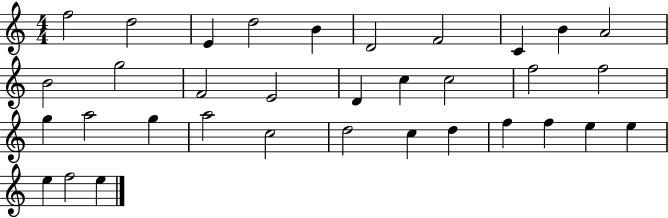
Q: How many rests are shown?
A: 0